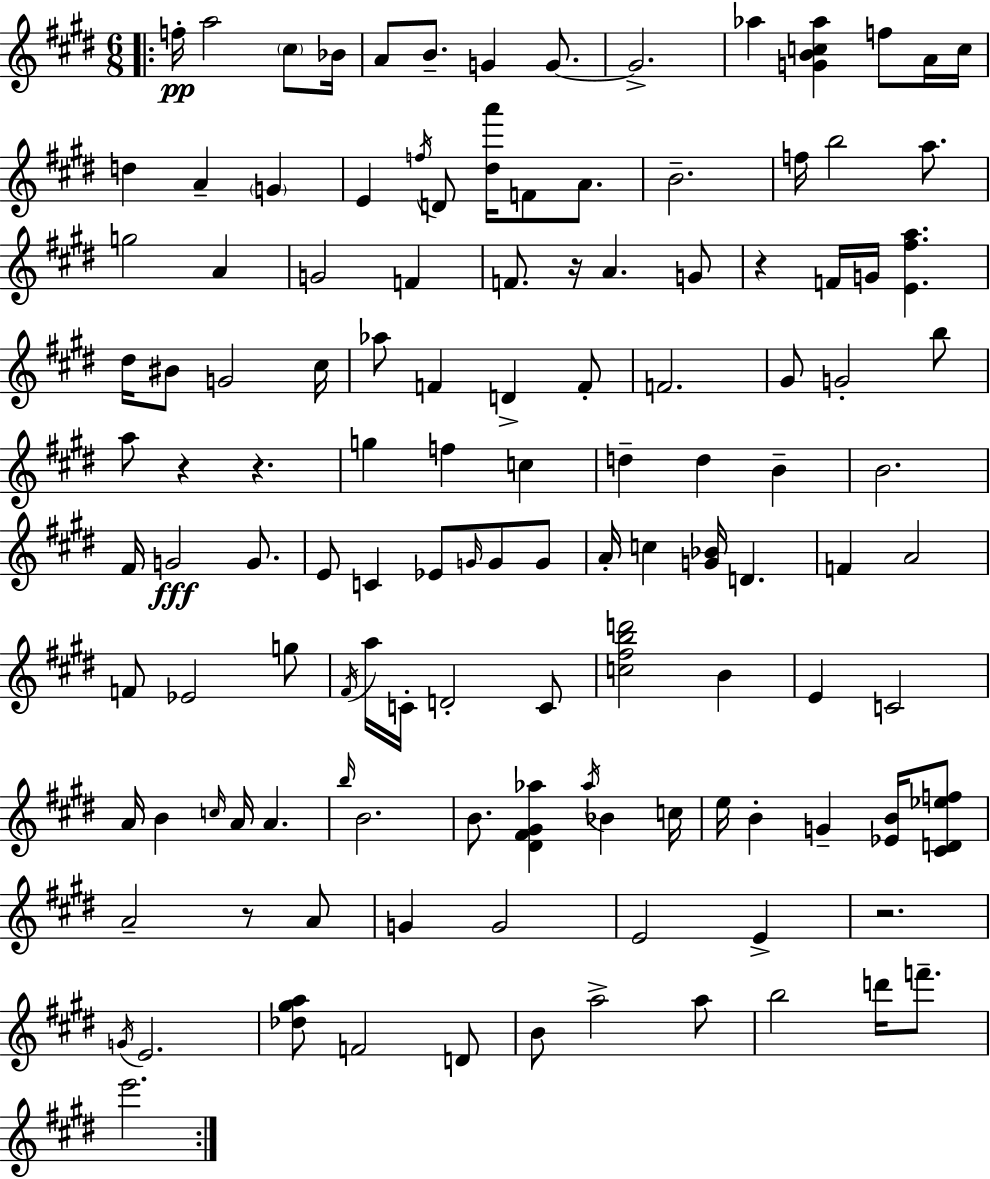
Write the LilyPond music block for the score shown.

{
  \clef treble
  \numericTimeSignature
  \time 6/8
  \key e \major
  \repeat volta 2 { \bar ".|:" f''16-.\pp a''2 \parenthesize cis''8 bes'16 | a'8 b'8.-- g'4 g'8.~ | g'2.-> | aes''4 <g' b' c'' aes''>4 f''8 a'16 c''16 | \break d''4 a'4-- \parenthesize g'4 | e'4 \acciaccatura { f''16 } d'8 <dis'' a'''>16 f'8 a'8. | b'2.-- | f''16 b''2 a''8. | \break g''2 a'4 | g'2 f'4 | f'8. r16 a'4. g'8 | r4 f'16 g'16 <e' fis'' a''>4. | \break dis''16 bis'8 g'2 cis''16 | aes''8 f'4 d'4-> f'8-. | f'2. | gis'8 g'2-. b''8 | \break a''8 r4 r4. | g''4 f''4 c''4 | d''4-- d''4 b'4-- | b'2. | \break fis'16 g'2\fff g'8. | e'8 c'4 ees'8 \grace { g'16 } g'8 g'8 | a'16-. c''4 <g' bes'>16 d'4. | f'4 a'2 | \break f'8 ees'2 g''8 | \acciaccatura { fis'16 } a''16 c'16-. d'2-. c'8 | <c'' fis'' b'' d'''>2 b'4 | e'4 c'2 | \break a'16 b'4 \grace { c''16 } a'16 a'4. | \grace { b''16 } b'2. | b'8. <dis' fis' gis' aes''>4 \acciaccatura { aes''16 } bes'4 c''16 | e''16 b'4-. g'4-- <ees' b'>16 <cis' d' ees'' f''>8 | \break a'2-- r8 a'8 | g'4 g'2 | e'2 e'4-> | r2. | \break \acciaccatura { g'16 } e'2. | <des'' gis'' a''>8 f'2 d'8 | b'8 a''2-> a''8 | b''2 d'''16 f'''8.-- | \break e'''2. | }
}